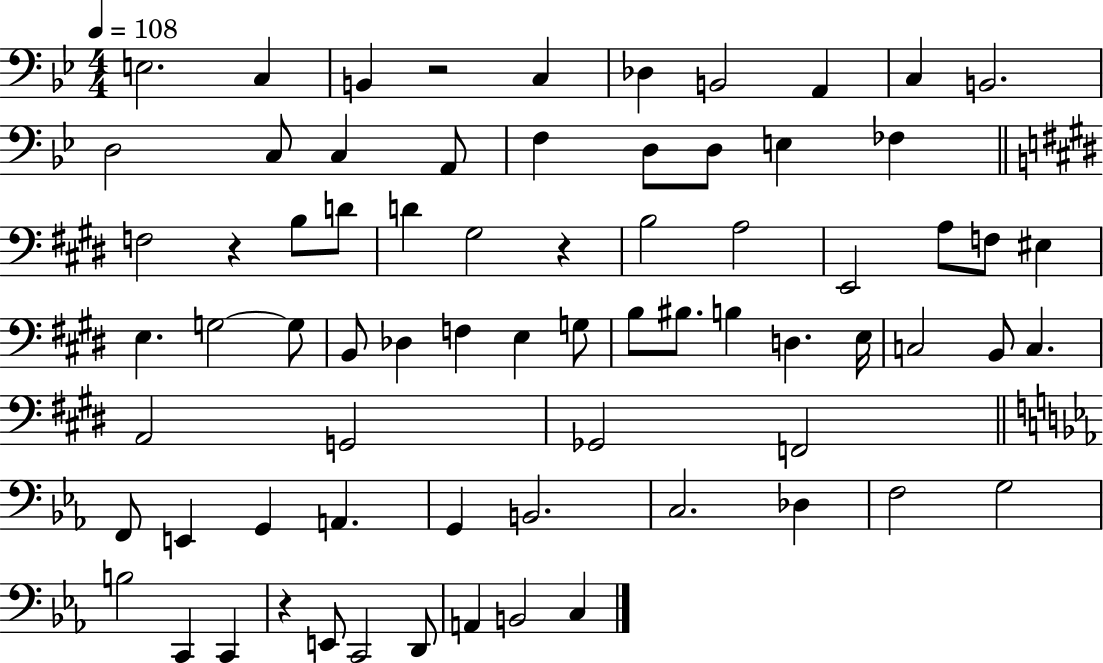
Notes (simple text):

E3/h. C3/q B2/q R/h C3/q Db3/q B2/h A2/q C3/q B2/h. D3/h C3/e C3/q A2/e F3/q D3/e D3/e E3/q Fb3/q F3/h R/q B3/e D4/e D4/q G#3/h R/q B3/h A3/h E2/h A3/e F3/e E#3/q E3/q. G3/h G3/e B2/e Db3/q F3/q E3/q G3/e B3/e B#3/e. B3/q D3/q. E3/s C3/h B2/e C3/q. A2/h G2/h Gb2/h F2/h F2/e E2/q G2/q A2/q. G2/q B2/h. C3/h. Db3/q F3/h G3/h B3/h C2/q C2/q R/q E2/e C2/h D2/e A2/q B2/h C3/q